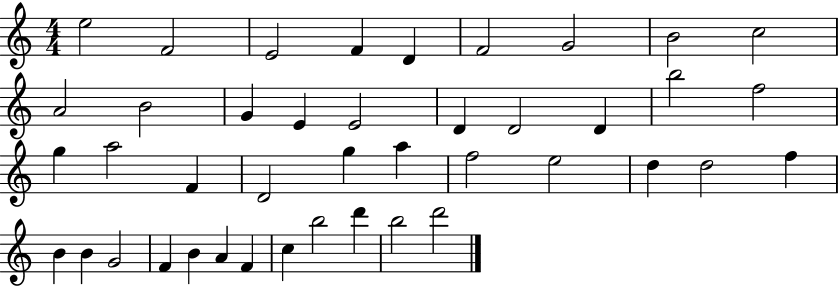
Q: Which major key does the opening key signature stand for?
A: C major